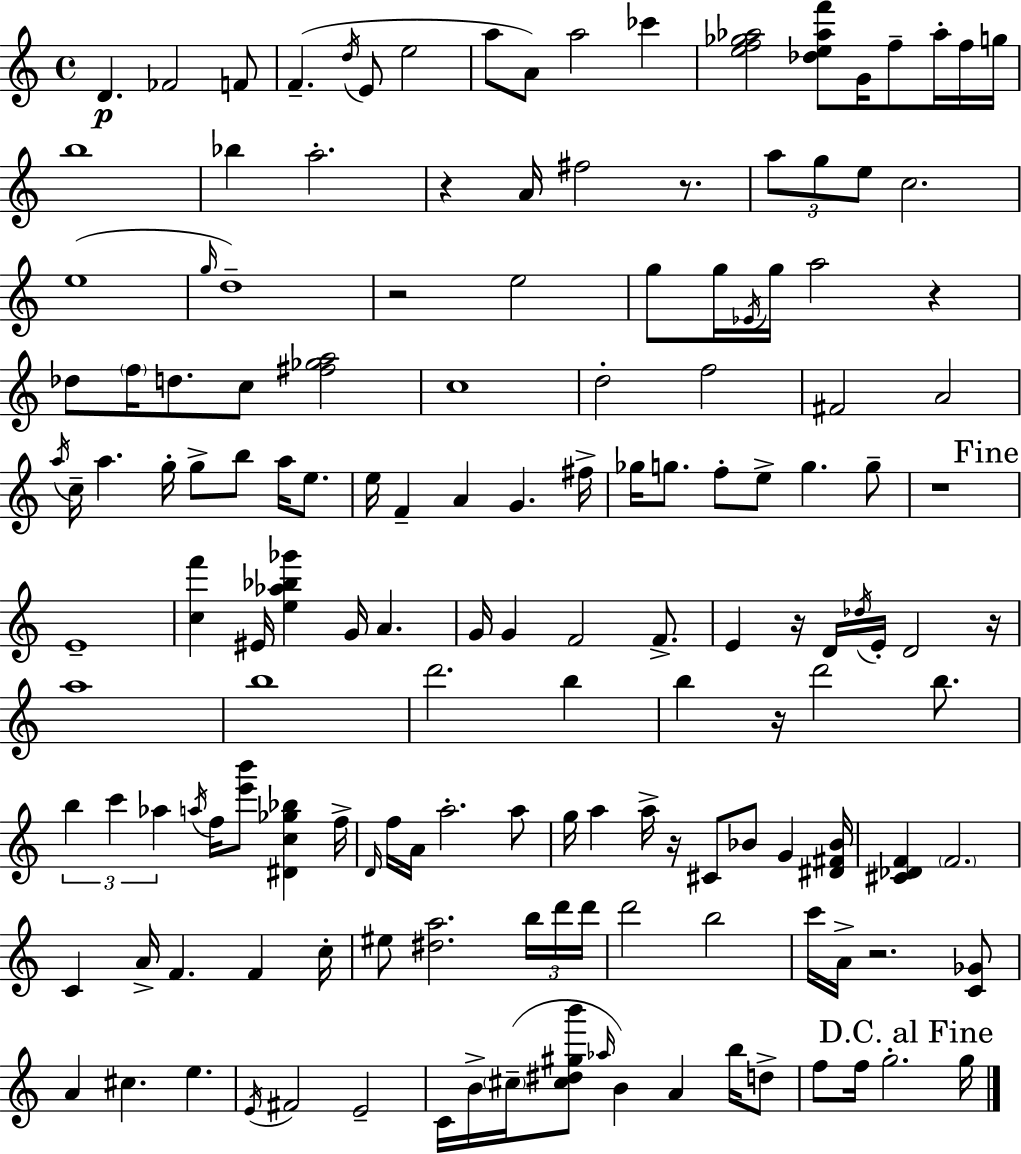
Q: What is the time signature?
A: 4/4